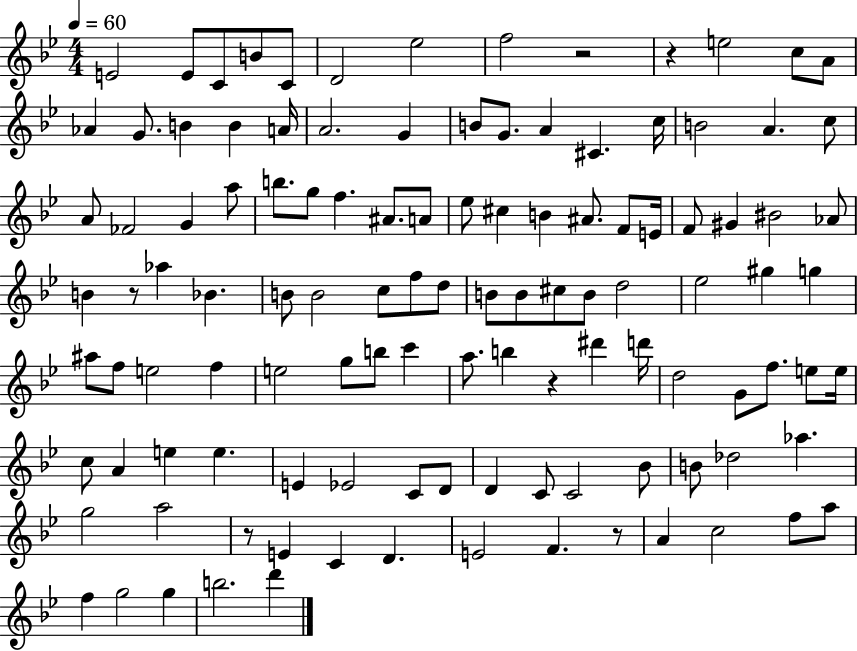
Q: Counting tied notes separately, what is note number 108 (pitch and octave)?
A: B5